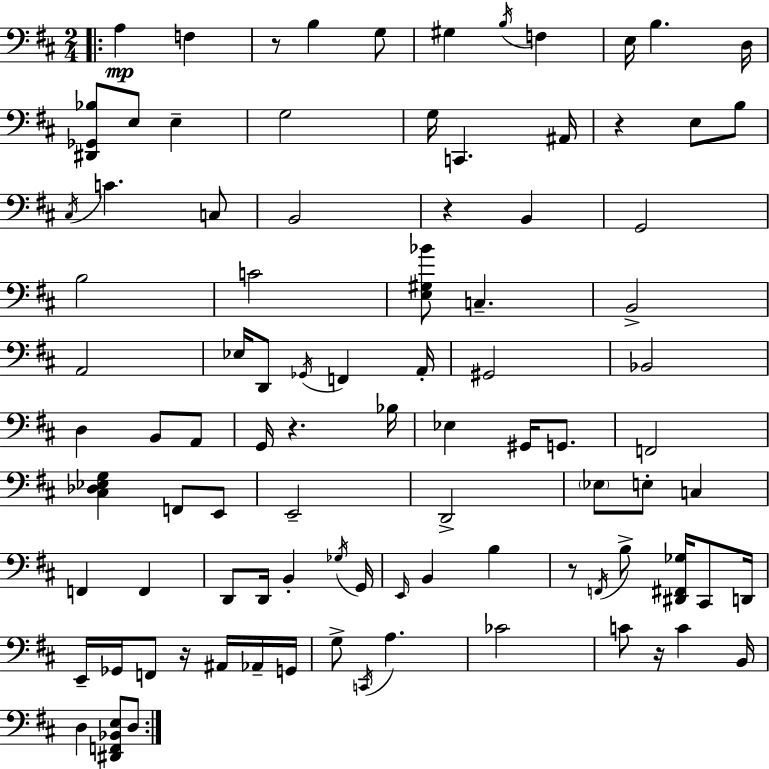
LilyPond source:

{
  \clef bass
  \numericTimeSignature
  \time 2/4
  \key d \major
  \repeat volta 2 { \bar ".|:" a4\mp f4 | r8 b4 g8 | gis4 \acciaccatura { b16 } f4 | e16 b4. d16 | \break <dis, ges, bes>8 e8 e4-- | g2 | g16 c,4. ais,16 | r4 e8 b8 | \break \acciaccatura { cis16 } c'4. c8 | b,2 | r4 b,4 | g,2 | \break b2 | c'2 | <e gis bes'>8 c4.-- | b,2-> | \break a,2 | ees16 d,8 \acciaccatura { ges,16 } f,4 a,16-. | gis,2 | bes,2 | \break d4 b,8 a,8 | g,16 r4. bes16 | ees4 gis,16 g,8. | f,2 | \break <cis des ees g>4 f,8 e,8 | e,2-- | d,2-> | \parenthesize ees8 e8-. c4 | \break f,4 f,4 | d,8 d,16 b,4-. \acciaccatura { ges16 } g,16 | \grace { e,16 } b,4 b4 | r8 \acciaccatura { f,16 } b8-> <dis, fis, ges>16 cis,8 d,16 | \break e,16-- ges,16 f,8 r16 ais,16 aes,16-- g,16 | g8-> \acciaccatura { c,16 } a4. | ces'2 | c'8 r16 c'4 b,16 | \break d4 <dis, f, bes, e>8 d8 | }
}